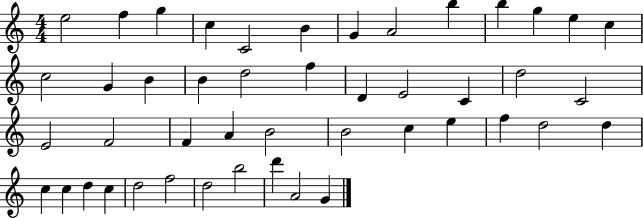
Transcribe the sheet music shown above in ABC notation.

X:1
T:
M:4/4
L:1/8
K:C
e4 f2 g2 | c2 C4 B2 | G2 A4 b2 | b2 g2 e2 c2 |
c4 G2 B2 | B2 d4 f2 | D2 E4 C2 | d4 C4 |
E4 F4 | F2 A2 B4 | B4 c2 e2 | f2 d4 d2 |
c2 c2 d2 c2 | d4 f4 | d4 b4 | d'2 A4 G2 |]